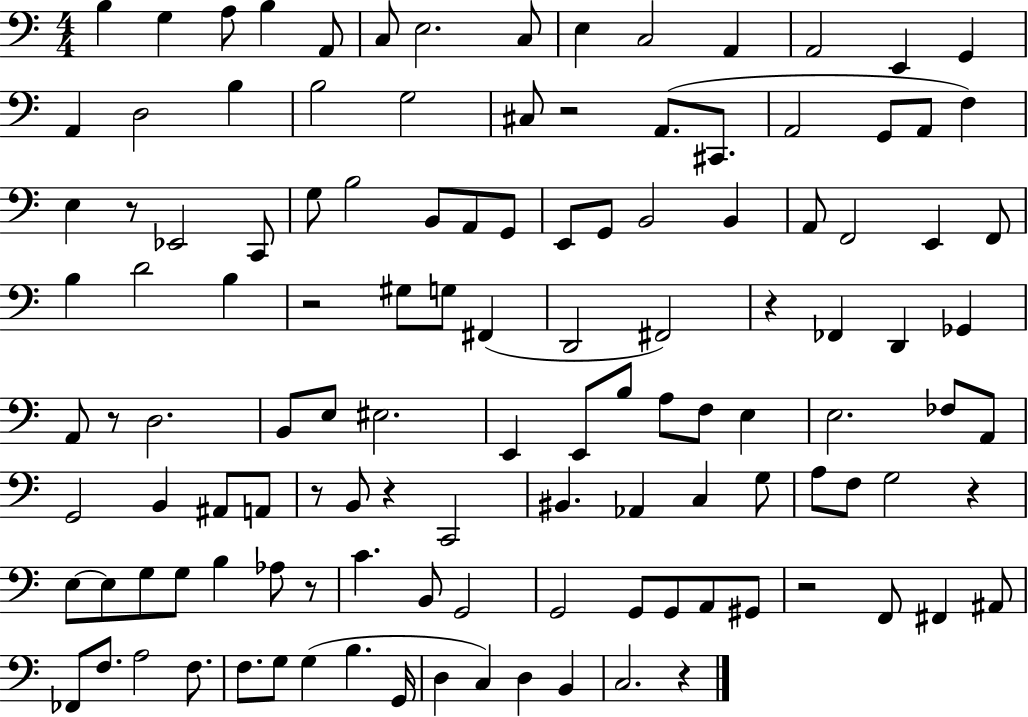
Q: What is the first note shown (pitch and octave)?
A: B3